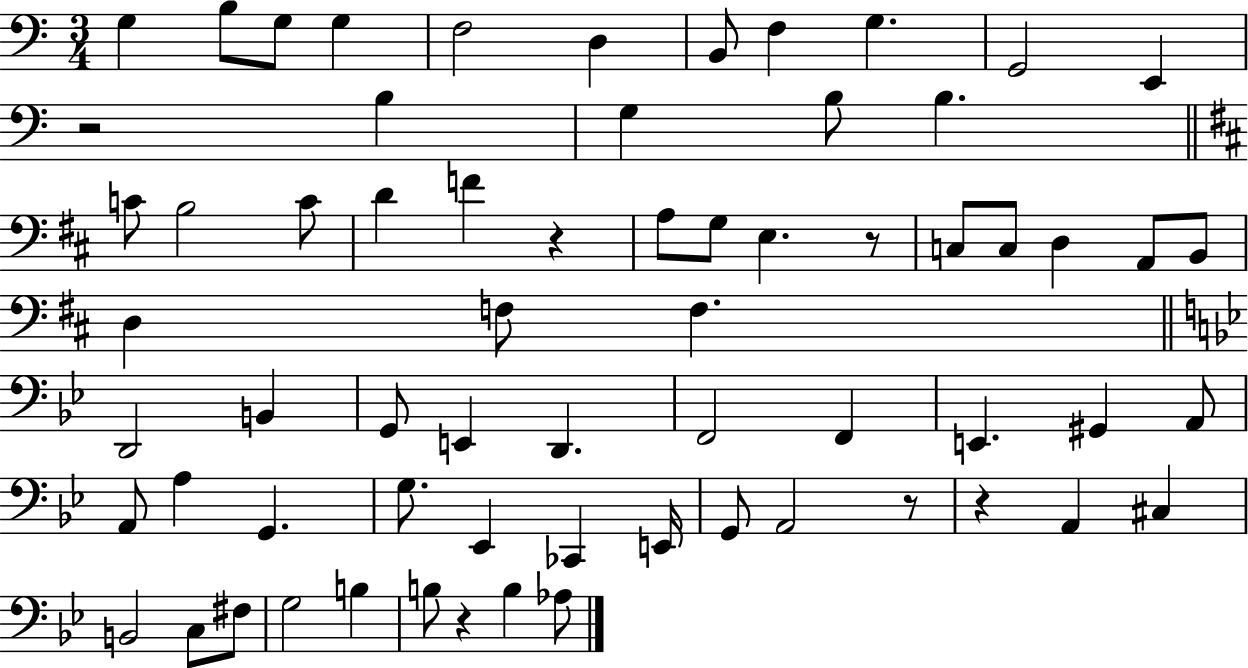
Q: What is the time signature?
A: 3/4